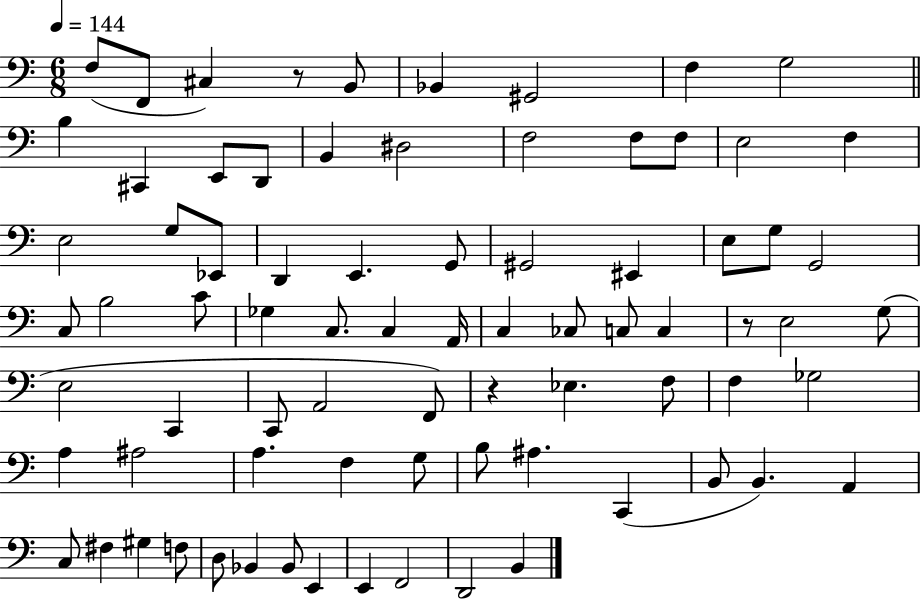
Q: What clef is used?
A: bass